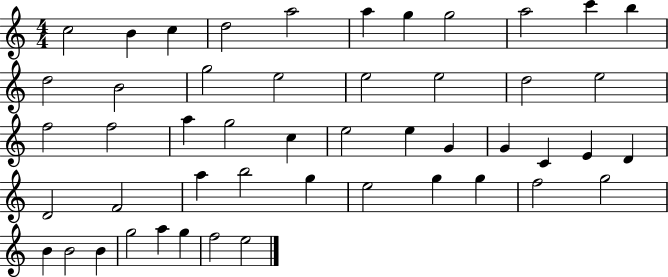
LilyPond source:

{
  \clef treble
  \numericTimeSignature
  \time 4/4
  \key c \major
  c''2 b'4 c''4 | d''2 a''2 | a''4 g''4 g''2 | a''2 c'''4 b''4 | \break d''2 b'2 | g''2 e''2 | e''2 e''2 | d''2 e''2 | \break f''2 f''2 | a''4 g''2 c''4 | e''2 e''4 g'4 | g'4 c'4 e'4 d'4 | \break d'2 f'2 | a''4 b''2 g''4 | e''2 g''4 g''4 | f''2 g''2 | \break b'4 b'2 b'4 | g''2 a''4 g''4 | f''2 e''2 | \bar "|."
}